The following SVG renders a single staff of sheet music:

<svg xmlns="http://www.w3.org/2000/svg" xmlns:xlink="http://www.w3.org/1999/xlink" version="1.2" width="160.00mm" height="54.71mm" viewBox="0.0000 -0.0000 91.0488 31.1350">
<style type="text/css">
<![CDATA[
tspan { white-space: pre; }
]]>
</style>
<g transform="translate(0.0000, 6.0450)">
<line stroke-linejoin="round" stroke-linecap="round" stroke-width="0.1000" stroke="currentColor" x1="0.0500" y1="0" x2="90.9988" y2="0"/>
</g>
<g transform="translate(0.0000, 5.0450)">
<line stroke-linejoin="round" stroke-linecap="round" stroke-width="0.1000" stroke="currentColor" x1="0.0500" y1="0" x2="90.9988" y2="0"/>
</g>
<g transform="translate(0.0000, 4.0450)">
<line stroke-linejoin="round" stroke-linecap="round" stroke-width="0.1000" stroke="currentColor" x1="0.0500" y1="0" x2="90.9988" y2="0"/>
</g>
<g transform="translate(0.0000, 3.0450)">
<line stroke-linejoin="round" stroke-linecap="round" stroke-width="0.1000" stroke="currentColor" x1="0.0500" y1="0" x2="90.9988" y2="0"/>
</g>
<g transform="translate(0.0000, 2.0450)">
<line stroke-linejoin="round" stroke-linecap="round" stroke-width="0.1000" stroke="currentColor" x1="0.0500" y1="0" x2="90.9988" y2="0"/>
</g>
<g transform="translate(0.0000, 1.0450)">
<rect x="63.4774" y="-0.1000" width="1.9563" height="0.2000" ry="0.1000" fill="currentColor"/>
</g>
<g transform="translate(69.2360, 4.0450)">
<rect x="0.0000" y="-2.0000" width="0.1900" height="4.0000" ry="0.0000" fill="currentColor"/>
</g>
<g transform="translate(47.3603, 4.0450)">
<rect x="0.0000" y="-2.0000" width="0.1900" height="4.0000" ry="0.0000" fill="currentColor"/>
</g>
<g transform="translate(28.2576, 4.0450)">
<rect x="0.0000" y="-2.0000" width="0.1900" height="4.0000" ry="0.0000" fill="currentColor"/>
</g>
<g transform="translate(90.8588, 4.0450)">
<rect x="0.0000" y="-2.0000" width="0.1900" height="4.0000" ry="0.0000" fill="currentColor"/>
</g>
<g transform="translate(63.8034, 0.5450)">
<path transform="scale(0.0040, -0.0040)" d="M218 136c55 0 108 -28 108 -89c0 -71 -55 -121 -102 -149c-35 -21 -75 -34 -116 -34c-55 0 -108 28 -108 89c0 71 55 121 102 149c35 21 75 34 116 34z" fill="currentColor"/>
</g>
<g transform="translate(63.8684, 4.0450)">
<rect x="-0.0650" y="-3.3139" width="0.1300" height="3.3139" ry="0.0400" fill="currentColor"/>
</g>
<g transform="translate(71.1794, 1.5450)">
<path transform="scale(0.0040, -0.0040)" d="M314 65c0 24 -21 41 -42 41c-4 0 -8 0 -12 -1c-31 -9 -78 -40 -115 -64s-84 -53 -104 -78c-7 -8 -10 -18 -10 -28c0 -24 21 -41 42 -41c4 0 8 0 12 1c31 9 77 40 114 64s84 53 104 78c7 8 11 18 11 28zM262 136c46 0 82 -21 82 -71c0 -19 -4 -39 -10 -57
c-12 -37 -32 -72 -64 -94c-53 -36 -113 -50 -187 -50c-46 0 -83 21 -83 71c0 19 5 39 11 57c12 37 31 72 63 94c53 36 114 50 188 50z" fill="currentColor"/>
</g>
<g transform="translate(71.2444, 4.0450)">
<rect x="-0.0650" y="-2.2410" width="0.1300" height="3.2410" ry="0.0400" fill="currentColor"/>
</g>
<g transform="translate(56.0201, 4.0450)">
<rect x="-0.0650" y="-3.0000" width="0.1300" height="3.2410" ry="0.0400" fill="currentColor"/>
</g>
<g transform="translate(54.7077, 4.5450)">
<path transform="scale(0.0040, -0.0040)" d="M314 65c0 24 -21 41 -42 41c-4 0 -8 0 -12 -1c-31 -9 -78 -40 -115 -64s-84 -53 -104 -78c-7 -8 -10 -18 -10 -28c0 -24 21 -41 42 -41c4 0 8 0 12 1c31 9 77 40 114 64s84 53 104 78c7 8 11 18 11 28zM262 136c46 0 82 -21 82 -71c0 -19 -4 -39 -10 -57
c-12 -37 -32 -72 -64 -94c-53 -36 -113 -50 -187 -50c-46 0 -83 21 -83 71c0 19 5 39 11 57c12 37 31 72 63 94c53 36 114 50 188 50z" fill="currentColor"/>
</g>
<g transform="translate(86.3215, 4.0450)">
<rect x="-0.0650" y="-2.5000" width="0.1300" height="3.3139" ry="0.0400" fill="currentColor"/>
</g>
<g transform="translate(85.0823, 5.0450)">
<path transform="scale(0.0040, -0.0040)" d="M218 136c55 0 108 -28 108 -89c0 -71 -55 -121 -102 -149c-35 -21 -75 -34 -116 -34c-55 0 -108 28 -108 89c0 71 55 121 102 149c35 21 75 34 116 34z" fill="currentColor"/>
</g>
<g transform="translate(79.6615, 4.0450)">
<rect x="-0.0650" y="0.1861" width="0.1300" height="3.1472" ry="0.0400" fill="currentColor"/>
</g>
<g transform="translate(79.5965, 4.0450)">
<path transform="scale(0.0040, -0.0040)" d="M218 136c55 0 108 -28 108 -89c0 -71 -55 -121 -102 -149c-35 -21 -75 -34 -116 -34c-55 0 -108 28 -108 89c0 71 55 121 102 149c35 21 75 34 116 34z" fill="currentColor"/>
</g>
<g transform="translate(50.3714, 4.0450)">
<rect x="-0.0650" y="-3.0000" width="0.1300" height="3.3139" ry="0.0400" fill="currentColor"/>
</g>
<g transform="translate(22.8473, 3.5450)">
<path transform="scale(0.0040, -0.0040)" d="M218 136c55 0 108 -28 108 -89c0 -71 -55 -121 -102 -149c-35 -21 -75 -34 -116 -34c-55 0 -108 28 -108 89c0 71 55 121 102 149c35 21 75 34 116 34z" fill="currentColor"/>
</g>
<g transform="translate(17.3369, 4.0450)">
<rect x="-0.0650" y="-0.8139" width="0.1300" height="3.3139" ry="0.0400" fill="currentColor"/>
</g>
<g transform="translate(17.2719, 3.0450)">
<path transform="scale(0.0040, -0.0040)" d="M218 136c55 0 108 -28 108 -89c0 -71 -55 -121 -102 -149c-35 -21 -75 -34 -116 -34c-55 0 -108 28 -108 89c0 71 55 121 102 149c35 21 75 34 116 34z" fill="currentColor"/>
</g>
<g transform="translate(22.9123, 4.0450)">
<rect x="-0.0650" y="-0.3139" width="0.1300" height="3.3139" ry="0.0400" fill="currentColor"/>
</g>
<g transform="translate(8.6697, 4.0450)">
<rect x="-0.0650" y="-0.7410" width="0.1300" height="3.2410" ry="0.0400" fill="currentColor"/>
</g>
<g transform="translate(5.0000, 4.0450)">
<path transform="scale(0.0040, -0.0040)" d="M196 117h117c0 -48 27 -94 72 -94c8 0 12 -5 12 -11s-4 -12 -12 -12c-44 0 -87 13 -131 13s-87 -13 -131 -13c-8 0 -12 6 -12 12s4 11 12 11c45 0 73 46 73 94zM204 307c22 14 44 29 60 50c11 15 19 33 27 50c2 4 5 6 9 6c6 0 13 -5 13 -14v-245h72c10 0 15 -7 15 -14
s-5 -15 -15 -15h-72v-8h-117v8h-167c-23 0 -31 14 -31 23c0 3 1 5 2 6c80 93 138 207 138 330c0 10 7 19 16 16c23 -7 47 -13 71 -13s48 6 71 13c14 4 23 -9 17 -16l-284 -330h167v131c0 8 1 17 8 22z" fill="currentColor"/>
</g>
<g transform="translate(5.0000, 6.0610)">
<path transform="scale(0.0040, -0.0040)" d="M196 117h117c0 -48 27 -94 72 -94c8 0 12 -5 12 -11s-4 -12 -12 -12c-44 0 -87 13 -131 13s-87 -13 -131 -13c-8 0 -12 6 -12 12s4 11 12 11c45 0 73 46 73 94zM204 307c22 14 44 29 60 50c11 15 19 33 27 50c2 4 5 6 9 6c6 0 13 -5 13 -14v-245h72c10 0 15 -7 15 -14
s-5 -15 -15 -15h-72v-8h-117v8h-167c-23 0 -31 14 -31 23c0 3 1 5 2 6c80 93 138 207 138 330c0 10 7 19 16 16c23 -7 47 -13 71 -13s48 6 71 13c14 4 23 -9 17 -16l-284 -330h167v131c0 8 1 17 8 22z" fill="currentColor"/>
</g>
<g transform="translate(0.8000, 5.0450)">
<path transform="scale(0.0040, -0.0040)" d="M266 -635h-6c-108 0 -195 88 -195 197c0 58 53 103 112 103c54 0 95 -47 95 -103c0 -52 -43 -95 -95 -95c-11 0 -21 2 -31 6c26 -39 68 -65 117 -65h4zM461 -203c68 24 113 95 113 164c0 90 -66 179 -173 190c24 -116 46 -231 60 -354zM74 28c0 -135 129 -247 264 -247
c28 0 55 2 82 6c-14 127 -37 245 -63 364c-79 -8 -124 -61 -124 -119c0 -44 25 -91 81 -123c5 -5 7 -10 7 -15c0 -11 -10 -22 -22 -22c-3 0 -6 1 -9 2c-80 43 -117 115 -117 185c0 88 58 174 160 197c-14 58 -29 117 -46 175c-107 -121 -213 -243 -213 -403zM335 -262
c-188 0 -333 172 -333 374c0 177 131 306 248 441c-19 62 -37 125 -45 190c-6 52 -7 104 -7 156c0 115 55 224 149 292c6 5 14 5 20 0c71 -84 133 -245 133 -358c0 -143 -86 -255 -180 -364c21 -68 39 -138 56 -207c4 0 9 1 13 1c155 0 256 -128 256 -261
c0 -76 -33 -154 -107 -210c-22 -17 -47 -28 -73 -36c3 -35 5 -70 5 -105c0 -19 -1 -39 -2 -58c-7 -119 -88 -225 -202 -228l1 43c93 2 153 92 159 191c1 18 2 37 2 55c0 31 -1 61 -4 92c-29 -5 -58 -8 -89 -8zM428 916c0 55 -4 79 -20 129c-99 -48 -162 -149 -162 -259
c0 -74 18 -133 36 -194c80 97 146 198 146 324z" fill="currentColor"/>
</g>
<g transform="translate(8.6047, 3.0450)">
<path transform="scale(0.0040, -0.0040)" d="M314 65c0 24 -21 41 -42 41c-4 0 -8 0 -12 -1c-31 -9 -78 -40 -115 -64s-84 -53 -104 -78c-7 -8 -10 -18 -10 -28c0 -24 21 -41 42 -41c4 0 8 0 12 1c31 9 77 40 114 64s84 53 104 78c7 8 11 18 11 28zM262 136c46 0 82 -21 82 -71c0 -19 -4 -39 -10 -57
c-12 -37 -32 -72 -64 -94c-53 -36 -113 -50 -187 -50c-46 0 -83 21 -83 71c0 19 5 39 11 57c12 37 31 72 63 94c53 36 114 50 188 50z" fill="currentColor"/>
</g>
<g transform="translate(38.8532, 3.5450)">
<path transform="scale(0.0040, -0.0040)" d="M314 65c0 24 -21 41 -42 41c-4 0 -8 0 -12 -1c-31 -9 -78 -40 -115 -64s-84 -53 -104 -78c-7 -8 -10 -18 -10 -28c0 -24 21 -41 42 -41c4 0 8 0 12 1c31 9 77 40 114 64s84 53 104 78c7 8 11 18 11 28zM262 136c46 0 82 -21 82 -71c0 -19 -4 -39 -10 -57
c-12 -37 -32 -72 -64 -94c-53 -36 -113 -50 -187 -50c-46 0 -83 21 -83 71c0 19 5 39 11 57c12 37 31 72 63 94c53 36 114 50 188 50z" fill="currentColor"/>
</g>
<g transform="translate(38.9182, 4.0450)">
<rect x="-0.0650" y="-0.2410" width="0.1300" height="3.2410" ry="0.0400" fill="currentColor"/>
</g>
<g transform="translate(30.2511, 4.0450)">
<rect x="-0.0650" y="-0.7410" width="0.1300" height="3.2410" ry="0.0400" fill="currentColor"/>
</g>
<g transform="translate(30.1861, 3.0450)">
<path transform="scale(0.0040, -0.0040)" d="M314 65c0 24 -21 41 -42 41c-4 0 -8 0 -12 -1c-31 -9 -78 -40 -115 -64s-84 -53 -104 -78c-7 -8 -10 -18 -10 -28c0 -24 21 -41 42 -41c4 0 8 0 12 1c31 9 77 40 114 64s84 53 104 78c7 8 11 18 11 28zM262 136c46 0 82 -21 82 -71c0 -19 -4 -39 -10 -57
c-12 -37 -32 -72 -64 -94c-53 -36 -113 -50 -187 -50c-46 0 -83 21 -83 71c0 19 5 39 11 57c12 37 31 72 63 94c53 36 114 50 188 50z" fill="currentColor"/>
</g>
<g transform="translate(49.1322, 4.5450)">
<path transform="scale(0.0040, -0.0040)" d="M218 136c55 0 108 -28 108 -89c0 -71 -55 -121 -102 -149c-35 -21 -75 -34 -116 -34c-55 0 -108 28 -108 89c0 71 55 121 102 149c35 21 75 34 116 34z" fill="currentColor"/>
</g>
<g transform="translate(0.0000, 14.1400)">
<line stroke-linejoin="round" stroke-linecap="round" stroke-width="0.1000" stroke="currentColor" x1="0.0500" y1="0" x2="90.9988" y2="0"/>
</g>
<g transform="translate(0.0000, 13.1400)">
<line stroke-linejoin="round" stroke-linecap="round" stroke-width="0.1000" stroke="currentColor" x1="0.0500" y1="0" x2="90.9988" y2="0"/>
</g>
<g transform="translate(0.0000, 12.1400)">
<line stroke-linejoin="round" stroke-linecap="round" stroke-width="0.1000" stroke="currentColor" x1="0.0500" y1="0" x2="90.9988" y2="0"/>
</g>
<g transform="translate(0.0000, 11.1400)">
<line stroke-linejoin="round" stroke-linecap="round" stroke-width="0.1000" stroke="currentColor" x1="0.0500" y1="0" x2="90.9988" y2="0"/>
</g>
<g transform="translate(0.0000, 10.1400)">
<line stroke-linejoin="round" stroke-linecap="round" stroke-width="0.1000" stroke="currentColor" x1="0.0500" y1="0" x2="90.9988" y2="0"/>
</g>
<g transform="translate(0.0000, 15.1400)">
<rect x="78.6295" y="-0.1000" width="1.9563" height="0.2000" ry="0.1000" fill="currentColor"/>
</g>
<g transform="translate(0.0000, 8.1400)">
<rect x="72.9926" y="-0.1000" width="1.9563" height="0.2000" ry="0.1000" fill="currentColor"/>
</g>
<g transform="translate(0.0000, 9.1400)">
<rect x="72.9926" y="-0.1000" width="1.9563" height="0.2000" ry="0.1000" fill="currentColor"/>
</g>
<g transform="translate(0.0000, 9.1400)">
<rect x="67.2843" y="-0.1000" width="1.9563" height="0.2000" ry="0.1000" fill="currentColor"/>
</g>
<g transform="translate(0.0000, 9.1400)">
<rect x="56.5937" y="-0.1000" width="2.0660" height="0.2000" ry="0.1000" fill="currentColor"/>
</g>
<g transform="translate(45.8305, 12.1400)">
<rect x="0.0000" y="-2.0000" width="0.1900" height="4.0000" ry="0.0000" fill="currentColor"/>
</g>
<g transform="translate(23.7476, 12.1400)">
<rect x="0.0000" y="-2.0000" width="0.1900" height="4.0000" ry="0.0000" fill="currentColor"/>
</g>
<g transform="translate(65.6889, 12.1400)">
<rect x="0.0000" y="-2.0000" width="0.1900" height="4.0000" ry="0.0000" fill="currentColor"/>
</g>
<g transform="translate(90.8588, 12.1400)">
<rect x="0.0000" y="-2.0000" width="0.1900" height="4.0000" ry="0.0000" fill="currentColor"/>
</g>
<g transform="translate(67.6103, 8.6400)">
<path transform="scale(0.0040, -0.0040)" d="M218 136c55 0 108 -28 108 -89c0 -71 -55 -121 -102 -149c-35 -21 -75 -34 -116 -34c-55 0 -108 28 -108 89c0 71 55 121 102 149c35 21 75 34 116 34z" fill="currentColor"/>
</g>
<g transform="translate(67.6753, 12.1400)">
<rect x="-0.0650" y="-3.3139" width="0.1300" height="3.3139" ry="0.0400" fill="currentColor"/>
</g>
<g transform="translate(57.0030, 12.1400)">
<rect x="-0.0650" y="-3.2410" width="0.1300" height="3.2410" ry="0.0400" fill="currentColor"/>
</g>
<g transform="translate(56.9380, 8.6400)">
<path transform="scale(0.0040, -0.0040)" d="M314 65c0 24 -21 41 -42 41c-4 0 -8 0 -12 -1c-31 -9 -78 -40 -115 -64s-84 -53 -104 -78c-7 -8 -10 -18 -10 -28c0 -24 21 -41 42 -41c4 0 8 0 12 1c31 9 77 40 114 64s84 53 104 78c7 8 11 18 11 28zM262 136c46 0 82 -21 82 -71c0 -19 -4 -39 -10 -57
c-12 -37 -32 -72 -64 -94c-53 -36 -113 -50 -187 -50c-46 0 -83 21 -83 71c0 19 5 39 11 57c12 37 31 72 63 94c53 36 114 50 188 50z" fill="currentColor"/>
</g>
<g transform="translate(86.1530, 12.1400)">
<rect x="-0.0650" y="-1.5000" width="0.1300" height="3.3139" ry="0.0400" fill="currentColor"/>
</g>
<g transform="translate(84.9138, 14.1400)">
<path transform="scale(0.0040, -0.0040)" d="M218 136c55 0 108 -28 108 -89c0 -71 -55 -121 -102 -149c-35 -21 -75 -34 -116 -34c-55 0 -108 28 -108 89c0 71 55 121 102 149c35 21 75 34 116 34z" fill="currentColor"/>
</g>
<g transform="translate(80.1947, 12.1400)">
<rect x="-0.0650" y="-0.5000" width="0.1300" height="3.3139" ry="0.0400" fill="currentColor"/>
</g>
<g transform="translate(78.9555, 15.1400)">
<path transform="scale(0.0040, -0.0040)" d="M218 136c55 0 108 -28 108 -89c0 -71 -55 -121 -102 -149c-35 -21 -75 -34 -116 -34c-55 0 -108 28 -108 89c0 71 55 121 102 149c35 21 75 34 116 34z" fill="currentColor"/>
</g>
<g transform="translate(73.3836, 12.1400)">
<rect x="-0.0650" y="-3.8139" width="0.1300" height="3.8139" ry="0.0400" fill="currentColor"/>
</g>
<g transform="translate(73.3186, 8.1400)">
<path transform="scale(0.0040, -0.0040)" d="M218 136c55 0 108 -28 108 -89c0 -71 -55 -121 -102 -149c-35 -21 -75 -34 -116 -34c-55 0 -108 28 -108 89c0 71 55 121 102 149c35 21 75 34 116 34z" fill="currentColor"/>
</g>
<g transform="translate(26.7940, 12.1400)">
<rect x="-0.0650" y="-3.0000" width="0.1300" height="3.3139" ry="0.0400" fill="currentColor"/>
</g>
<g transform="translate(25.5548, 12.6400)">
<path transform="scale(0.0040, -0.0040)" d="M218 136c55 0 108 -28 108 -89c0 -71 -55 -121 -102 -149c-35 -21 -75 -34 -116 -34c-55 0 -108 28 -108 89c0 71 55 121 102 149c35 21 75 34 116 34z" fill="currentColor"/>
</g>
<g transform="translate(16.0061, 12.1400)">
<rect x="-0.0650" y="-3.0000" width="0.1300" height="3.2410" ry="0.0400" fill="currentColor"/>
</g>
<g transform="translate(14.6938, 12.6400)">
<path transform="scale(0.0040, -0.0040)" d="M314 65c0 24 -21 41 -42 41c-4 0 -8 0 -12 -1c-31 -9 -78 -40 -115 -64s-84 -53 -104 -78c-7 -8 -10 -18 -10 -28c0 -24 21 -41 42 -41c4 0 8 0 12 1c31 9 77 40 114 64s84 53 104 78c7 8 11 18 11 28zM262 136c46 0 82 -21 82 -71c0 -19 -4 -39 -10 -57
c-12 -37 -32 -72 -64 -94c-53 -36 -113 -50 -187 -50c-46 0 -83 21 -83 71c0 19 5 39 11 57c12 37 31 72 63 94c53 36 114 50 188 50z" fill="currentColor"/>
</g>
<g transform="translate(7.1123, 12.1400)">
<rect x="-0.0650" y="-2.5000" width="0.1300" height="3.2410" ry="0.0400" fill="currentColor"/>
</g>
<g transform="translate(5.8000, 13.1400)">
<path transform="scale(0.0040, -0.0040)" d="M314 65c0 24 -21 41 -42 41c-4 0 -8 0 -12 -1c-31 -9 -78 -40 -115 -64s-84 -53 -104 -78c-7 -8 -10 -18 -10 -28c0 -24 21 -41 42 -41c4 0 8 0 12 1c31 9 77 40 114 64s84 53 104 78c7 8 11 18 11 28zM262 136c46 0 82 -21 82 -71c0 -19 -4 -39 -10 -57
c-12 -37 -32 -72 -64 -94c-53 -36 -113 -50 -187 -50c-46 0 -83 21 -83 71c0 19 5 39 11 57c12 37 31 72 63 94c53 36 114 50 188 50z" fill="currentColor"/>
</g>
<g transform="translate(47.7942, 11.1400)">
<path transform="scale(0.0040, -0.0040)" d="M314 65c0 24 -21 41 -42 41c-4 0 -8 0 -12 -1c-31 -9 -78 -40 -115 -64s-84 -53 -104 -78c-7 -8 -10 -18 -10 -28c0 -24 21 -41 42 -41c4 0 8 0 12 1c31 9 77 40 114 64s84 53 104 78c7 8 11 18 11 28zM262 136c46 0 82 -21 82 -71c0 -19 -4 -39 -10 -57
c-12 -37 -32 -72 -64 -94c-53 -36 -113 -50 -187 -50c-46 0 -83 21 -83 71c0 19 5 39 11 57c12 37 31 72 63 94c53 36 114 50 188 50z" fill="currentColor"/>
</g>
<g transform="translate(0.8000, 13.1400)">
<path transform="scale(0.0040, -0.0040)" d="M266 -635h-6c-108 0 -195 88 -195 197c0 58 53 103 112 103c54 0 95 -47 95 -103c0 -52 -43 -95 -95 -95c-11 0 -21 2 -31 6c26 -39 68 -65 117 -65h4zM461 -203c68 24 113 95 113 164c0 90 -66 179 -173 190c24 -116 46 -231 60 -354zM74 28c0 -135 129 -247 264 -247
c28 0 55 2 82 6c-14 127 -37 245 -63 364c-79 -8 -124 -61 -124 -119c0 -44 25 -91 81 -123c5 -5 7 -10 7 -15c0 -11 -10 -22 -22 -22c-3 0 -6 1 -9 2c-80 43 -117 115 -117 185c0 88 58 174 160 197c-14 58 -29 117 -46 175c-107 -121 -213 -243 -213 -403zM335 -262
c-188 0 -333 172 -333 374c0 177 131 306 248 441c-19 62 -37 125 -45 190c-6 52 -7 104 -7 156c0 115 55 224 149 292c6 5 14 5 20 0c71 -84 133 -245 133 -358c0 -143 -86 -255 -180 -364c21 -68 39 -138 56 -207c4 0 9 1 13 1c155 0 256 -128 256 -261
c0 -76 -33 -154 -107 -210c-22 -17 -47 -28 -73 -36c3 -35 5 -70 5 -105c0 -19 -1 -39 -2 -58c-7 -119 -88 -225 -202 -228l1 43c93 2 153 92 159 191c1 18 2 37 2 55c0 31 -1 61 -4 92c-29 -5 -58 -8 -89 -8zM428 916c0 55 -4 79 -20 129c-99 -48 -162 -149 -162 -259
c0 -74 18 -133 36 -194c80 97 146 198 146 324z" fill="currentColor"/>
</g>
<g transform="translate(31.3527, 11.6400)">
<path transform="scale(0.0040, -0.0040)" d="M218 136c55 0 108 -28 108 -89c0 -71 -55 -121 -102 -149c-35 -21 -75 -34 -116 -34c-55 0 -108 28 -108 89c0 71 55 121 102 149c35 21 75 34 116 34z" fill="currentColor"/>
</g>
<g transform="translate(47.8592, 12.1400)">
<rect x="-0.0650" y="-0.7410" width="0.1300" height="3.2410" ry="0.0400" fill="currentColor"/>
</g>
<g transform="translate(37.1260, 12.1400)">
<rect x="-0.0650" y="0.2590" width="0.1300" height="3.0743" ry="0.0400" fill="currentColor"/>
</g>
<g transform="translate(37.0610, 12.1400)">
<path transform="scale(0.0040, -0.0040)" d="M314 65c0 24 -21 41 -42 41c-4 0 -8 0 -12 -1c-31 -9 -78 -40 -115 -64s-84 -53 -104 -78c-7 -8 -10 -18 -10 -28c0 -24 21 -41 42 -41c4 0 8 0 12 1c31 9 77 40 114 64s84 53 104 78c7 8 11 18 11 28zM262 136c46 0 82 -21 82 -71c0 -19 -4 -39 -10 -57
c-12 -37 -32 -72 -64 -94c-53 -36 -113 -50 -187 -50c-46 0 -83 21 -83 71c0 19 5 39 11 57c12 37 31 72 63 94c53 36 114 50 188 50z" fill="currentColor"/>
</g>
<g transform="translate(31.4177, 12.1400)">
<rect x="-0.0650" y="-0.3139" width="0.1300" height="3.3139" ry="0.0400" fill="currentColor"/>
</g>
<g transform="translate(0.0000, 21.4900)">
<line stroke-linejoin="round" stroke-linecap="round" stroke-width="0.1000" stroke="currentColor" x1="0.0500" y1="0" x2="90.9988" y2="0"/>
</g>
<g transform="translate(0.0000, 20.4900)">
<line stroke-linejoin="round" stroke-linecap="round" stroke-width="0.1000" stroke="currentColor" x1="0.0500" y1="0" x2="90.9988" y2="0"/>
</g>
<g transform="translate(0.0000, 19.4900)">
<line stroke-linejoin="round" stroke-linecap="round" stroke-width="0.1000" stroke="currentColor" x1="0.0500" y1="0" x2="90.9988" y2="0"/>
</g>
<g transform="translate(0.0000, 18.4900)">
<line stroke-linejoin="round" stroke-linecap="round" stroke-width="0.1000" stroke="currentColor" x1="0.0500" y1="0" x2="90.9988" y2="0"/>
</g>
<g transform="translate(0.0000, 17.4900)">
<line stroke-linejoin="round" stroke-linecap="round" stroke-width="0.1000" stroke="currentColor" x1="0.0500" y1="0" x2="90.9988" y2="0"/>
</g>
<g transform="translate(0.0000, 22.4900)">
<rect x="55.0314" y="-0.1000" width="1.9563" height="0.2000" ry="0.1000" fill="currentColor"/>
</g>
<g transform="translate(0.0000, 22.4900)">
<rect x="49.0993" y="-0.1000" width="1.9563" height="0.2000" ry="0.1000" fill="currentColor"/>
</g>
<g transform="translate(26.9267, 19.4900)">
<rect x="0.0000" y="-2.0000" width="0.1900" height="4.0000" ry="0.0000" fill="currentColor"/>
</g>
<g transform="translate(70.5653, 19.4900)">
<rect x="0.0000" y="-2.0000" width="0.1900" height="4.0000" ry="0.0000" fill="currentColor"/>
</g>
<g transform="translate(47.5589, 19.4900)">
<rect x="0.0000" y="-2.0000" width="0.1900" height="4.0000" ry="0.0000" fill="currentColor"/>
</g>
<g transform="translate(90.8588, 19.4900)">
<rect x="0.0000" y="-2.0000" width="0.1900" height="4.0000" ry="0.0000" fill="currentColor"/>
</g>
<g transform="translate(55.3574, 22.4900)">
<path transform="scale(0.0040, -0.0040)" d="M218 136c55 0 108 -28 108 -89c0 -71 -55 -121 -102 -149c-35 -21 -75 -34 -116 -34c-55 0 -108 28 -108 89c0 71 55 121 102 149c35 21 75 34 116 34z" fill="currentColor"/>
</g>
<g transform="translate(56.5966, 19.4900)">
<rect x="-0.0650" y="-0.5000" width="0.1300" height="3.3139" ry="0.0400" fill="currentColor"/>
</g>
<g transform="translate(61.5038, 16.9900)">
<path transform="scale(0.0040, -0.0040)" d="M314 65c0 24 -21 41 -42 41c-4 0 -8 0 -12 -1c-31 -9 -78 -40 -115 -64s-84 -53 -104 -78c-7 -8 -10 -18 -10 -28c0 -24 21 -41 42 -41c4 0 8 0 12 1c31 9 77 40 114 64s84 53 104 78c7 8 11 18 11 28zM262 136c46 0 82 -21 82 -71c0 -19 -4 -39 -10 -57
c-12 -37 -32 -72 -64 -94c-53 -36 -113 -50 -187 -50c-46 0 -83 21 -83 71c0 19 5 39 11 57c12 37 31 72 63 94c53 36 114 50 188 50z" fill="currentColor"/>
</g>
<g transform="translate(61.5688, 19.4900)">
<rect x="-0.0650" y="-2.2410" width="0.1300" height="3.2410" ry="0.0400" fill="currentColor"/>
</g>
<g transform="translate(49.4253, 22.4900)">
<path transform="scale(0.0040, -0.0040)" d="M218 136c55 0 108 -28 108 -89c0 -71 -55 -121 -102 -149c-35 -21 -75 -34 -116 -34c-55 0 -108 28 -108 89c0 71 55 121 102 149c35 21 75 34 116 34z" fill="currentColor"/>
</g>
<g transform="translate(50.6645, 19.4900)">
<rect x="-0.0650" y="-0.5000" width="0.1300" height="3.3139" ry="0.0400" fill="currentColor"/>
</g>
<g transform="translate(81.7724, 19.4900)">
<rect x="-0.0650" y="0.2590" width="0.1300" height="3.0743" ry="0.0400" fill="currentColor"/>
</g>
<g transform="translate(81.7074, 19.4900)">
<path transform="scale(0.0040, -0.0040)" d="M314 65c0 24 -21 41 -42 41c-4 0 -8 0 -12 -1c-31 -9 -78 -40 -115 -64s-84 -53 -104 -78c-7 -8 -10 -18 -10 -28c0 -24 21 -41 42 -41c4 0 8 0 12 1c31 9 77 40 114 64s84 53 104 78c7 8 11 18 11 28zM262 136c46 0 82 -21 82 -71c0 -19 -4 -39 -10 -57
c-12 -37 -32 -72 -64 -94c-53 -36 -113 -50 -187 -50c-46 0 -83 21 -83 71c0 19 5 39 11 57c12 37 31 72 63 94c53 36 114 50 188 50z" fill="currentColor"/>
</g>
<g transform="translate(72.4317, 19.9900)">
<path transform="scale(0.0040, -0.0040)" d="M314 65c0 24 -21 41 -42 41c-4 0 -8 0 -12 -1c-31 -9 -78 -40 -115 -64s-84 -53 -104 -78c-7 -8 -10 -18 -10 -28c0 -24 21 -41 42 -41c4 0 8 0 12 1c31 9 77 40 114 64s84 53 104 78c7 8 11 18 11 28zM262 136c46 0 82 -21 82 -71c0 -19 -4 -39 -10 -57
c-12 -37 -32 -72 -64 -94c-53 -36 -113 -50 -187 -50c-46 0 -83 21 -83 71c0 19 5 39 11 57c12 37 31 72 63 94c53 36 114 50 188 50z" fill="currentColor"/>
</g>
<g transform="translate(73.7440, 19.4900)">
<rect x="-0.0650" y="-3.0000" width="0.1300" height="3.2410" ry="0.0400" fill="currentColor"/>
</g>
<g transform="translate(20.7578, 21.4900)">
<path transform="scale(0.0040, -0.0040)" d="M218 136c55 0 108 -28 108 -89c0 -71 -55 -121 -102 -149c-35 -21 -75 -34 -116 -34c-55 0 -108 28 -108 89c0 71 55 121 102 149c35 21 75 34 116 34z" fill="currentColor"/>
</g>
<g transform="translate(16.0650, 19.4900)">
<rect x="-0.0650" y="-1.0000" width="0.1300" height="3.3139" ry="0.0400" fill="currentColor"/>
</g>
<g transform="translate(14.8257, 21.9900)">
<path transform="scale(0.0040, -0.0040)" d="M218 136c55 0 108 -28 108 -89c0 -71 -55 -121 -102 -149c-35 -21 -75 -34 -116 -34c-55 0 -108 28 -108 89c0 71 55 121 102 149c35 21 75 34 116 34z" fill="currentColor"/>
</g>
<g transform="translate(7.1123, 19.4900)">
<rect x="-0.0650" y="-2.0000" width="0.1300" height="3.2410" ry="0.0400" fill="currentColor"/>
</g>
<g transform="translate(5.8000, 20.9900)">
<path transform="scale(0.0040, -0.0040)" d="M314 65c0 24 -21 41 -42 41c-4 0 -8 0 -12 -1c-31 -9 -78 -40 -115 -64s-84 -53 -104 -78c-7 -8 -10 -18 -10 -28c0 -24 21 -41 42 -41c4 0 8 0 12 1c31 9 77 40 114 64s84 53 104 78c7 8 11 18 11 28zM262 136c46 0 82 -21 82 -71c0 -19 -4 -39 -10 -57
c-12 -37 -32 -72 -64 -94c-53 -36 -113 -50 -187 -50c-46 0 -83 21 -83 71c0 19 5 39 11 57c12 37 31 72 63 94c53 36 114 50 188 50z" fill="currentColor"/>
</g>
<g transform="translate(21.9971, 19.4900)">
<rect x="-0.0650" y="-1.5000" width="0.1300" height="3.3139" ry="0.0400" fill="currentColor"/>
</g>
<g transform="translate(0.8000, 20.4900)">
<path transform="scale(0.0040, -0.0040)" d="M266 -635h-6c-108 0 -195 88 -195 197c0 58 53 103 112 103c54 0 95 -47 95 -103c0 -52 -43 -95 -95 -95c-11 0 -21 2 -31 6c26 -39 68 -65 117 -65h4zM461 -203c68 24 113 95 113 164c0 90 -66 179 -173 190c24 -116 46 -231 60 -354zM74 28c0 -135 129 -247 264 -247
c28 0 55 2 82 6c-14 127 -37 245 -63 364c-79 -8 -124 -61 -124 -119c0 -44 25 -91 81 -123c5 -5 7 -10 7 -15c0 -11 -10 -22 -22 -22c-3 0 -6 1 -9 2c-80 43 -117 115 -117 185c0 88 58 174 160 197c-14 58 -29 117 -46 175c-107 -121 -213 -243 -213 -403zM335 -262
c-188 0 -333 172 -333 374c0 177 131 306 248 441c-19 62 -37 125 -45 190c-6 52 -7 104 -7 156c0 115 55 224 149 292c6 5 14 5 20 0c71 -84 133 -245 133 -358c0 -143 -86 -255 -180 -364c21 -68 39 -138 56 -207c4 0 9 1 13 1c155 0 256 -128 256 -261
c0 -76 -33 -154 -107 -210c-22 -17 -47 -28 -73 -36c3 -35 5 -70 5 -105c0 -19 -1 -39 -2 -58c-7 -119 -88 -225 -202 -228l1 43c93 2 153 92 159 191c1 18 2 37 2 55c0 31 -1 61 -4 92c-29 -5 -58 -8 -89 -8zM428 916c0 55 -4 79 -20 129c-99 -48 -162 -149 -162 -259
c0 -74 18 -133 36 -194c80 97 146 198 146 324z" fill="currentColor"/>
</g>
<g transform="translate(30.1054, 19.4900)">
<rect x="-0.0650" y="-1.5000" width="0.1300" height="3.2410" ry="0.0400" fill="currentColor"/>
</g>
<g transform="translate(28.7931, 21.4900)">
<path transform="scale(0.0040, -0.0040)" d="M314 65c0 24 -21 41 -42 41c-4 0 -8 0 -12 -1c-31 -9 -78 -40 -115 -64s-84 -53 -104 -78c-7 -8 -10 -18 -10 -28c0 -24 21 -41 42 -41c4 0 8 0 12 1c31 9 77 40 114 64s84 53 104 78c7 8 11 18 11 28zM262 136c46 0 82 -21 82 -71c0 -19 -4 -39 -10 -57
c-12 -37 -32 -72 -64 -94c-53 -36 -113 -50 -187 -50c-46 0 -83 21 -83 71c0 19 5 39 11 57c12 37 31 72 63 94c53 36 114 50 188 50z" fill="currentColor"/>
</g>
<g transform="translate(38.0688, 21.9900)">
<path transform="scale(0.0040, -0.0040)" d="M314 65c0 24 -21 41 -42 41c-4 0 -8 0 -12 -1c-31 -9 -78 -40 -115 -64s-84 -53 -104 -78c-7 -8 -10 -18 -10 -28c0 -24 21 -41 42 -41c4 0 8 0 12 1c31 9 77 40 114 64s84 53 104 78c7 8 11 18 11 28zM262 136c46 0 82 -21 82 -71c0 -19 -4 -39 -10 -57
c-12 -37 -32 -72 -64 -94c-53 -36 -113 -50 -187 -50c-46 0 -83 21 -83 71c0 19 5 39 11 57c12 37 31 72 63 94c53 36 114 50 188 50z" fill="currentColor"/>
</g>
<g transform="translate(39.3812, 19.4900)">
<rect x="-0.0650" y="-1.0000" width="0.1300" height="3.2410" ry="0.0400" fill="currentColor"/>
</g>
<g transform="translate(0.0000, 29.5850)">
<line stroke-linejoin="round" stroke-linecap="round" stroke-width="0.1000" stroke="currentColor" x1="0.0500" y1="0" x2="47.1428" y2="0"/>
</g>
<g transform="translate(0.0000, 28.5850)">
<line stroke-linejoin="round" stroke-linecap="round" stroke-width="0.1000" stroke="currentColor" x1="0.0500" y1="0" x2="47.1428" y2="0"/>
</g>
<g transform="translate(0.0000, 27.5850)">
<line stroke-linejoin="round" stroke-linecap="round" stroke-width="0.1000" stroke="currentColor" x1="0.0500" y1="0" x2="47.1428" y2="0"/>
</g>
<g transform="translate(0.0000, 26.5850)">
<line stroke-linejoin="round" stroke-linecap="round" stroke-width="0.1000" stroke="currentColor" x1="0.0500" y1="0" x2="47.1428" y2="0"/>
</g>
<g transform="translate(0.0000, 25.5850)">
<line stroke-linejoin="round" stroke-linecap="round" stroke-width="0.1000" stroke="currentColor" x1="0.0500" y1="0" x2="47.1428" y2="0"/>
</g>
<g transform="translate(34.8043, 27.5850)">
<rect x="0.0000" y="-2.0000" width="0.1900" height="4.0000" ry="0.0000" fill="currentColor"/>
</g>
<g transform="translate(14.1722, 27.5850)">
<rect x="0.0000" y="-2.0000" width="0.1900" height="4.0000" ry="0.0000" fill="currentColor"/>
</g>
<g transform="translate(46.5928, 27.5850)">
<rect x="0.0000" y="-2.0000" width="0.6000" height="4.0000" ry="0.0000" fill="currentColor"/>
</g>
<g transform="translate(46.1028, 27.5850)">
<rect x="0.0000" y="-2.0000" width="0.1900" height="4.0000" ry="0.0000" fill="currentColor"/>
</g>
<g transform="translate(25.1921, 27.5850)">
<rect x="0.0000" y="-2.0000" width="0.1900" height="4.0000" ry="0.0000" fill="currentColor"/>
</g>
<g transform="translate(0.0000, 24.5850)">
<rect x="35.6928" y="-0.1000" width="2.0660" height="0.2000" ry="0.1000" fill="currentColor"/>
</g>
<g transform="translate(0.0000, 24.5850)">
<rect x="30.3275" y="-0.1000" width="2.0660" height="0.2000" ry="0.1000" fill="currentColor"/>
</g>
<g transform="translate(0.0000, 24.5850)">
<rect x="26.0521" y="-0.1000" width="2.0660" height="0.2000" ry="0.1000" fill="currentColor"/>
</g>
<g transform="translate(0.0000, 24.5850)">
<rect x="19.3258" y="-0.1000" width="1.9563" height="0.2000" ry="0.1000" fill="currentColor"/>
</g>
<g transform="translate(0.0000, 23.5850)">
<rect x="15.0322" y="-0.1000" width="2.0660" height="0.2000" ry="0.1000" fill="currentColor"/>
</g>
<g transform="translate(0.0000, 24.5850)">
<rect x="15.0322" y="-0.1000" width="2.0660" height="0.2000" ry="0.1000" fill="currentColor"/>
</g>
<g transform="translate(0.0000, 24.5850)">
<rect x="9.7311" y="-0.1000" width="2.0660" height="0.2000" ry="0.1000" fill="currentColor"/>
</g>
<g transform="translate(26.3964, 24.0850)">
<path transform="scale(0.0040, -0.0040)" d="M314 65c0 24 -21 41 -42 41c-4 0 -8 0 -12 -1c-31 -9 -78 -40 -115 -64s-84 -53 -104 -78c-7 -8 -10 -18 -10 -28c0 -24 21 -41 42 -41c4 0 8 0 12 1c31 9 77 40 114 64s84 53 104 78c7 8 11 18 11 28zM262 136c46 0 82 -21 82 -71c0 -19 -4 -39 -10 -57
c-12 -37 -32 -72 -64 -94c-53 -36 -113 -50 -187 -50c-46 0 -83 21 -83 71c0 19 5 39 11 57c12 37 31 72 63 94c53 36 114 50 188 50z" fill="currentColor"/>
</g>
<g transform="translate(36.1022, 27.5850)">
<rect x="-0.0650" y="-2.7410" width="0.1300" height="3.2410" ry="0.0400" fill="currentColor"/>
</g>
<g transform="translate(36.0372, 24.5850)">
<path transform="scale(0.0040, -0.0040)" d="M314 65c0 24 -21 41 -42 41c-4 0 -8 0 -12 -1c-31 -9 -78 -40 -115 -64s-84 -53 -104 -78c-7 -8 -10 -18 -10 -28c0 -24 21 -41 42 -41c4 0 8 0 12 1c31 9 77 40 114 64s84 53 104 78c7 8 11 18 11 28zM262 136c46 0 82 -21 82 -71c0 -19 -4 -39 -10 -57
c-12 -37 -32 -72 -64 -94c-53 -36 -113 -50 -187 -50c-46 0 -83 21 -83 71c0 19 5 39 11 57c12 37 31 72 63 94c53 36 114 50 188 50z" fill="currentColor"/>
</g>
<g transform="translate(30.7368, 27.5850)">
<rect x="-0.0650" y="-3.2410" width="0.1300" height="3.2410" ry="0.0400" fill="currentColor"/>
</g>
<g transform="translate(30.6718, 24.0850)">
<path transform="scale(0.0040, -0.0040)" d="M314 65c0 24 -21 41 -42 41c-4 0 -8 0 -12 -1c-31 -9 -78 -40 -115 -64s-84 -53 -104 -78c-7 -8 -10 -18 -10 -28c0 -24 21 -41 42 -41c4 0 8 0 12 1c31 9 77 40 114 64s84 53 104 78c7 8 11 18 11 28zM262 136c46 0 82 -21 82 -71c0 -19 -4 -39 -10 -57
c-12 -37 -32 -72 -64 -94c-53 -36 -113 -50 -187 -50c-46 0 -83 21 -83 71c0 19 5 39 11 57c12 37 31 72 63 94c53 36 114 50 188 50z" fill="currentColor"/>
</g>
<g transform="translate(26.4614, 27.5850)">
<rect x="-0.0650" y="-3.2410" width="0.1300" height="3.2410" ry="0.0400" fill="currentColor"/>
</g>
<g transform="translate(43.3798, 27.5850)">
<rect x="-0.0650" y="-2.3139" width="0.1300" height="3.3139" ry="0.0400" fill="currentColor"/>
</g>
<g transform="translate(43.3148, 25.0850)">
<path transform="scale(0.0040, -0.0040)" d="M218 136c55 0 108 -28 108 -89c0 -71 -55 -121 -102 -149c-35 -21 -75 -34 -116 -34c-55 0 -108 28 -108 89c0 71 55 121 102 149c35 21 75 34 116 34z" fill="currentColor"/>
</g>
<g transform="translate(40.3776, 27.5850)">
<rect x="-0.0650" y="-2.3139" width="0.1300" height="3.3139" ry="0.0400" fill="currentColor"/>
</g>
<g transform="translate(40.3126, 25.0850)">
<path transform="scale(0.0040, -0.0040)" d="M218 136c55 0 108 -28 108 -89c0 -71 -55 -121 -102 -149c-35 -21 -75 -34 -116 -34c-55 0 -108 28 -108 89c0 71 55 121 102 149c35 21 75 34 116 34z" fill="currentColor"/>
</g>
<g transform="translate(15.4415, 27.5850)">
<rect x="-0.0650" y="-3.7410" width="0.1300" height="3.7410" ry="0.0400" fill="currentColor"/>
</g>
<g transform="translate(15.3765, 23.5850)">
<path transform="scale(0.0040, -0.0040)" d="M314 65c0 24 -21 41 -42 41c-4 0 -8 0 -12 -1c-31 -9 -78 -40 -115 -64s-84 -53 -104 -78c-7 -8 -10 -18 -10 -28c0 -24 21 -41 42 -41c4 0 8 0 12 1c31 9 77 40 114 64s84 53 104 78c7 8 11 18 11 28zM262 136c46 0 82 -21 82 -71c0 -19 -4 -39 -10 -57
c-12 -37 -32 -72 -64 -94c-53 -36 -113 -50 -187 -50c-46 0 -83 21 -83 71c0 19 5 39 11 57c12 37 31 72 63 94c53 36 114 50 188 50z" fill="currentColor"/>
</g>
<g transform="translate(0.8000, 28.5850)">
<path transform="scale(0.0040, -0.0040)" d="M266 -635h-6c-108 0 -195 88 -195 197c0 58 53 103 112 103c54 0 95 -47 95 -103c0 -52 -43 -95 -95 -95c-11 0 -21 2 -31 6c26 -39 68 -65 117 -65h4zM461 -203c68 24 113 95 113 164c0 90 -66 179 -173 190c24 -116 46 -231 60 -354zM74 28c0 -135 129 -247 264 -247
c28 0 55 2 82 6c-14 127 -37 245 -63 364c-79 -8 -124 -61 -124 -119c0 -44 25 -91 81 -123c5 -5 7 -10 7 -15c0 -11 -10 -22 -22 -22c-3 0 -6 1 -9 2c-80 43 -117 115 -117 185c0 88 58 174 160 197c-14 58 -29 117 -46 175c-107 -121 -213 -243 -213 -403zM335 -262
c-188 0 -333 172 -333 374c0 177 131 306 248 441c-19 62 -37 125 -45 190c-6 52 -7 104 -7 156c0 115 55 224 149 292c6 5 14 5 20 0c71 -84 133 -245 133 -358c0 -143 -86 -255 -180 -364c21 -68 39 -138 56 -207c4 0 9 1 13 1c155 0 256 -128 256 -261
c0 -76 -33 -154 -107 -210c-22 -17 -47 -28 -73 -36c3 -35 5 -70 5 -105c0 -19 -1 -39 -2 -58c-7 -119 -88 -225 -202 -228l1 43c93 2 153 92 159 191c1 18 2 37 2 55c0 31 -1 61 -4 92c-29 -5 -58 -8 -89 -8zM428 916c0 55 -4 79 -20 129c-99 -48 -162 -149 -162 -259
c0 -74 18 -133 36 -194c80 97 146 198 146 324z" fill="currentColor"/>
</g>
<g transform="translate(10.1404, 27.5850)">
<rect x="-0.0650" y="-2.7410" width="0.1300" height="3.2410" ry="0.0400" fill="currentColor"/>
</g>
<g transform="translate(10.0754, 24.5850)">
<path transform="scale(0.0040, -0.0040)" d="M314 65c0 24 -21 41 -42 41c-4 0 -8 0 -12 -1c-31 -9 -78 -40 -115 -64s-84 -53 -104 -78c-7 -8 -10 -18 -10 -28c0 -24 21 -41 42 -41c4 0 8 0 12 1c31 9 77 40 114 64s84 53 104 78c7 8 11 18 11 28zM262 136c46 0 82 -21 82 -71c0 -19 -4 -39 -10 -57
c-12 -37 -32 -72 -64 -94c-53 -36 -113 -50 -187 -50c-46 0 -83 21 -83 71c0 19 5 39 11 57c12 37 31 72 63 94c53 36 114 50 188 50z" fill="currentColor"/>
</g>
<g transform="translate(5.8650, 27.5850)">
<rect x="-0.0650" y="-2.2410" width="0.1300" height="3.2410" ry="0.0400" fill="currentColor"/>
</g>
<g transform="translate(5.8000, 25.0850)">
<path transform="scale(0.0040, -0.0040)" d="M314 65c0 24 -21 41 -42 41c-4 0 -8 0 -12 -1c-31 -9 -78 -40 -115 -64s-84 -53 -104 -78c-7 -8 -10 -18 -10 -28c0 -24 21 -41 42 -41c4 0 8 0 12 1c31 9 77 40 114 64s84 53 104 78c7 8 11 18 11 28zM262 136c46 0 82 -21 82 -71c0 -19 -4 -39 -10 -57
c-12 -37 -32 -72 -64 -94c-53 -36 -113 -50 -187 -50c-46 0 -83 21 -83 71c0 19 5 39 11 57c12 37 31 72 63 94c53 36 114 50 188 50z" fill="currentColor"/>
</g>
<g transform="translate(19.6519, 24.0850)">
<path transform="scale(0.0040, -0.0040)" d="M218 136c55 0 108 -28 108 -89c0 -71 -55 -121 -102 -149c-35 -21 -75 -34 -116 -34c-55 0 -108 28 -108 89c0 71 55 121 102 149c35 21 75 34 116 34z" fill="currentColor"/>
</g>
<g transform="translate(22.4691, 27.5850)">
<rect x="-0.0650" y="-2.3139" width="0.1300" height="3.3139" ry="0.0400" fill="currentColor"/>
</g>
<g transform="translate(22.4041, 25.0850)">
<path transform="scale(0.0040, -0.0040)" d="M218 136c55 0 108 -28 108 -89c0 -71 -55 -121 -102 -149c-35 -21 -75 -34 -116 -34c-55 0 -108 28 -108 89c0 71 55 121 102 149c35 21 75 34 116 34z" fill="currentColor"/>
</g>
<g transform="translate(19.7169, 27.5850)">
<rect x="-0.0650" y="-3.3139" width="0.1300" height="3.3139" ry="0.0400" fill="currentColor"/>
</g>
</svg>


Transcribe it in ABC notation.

X:1
T:
M:4/4
L:1/8
K:C
d4 d2 c2 | d4 c4 | A2 A4 b2 | g4 B2 G2 |
G4 A4 | A2 c2 B4 | d4 b4 | b2 c'2 C2 E2 |
F4 D2 E2 | E4 D4 | C2 C2 g4 | A4 B4 |
g4 a4 | c'4 b2 g2 | b4 b4 | a4 g2 g2 |]